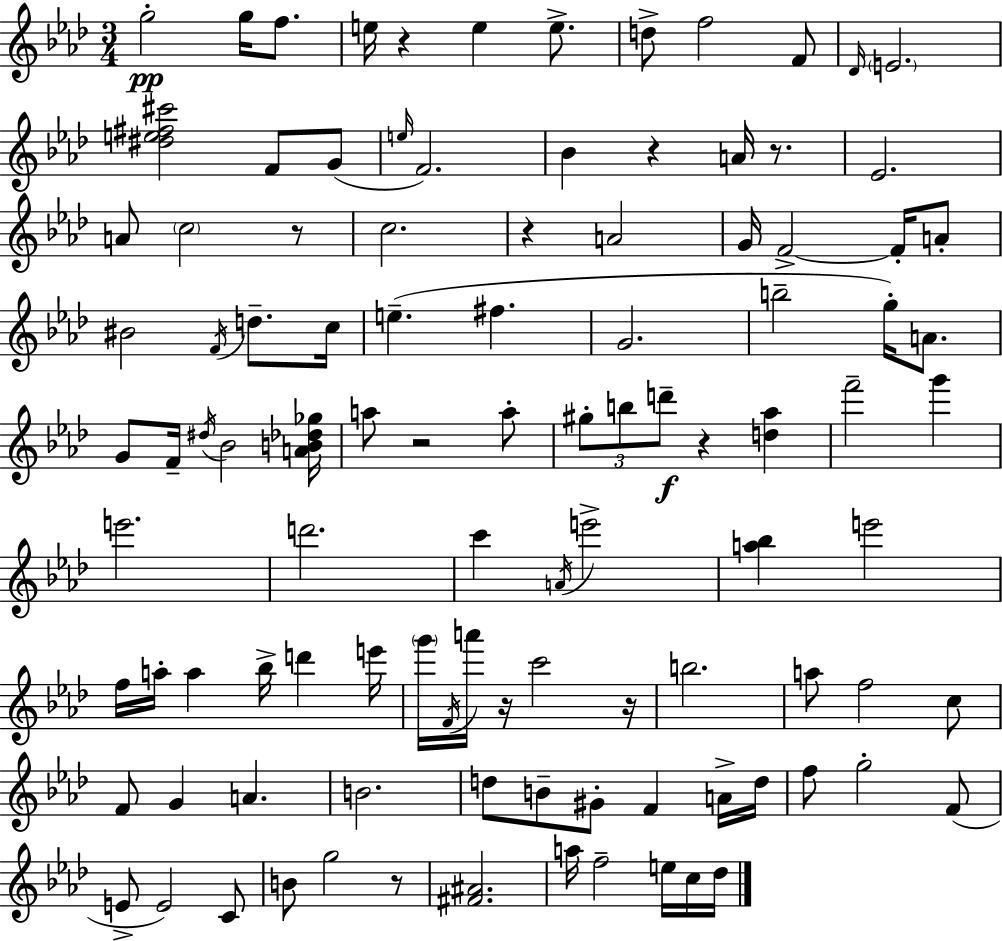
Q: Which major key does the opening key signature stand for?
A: Ab major